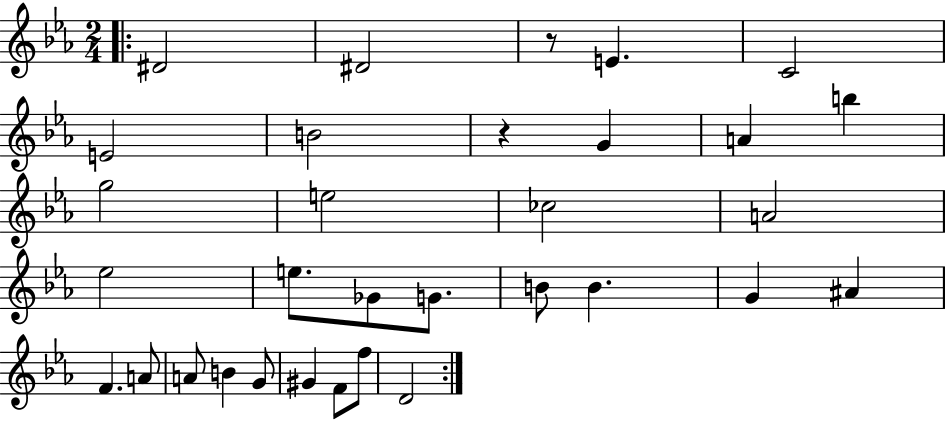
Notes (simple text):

D#4/h D#4/h R/e E4/q. C4/h E4/h B4/h R/q G4/q A4/q B5/q G5/h E5/h Cb5/h A4/h Eb5/h E5/e. Gb4/e G4/e. B4/e B4/q. G4/q A#4/q F4/q. A4/e A4/e B4/q G4/e G#4/q F4/e F5/e D4/h